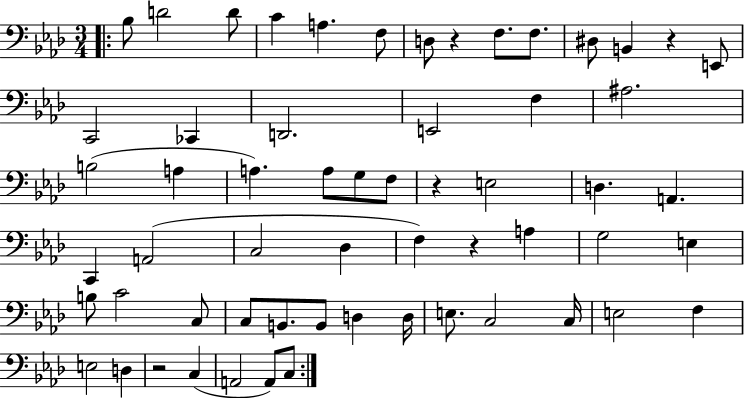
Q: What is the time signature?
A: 3/4